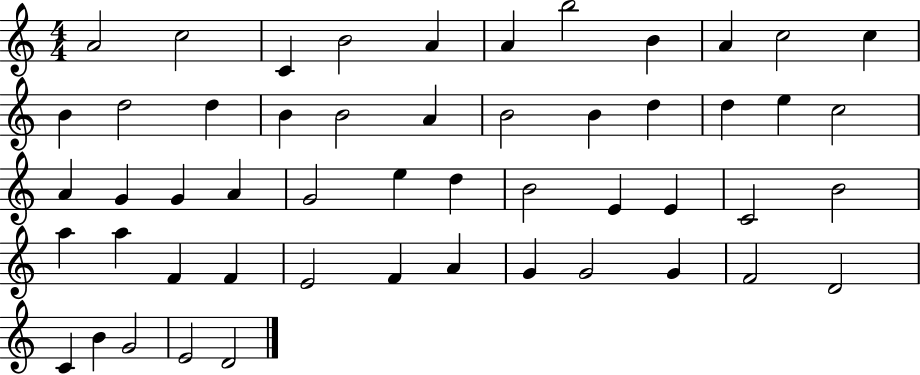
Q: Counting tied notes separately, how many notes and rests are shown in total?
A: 52